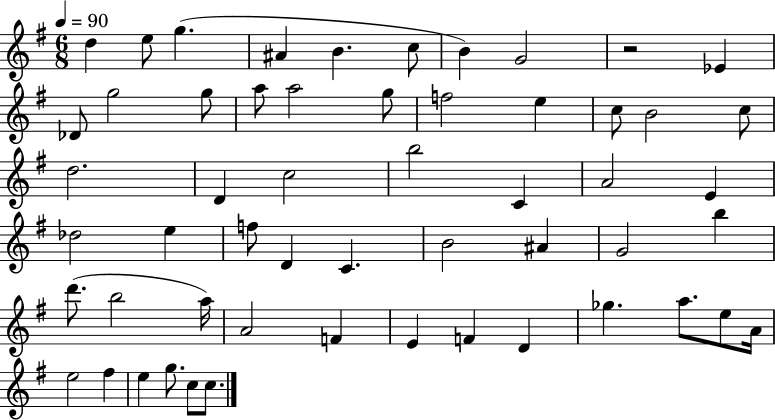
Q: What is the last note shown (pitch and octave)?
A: C5